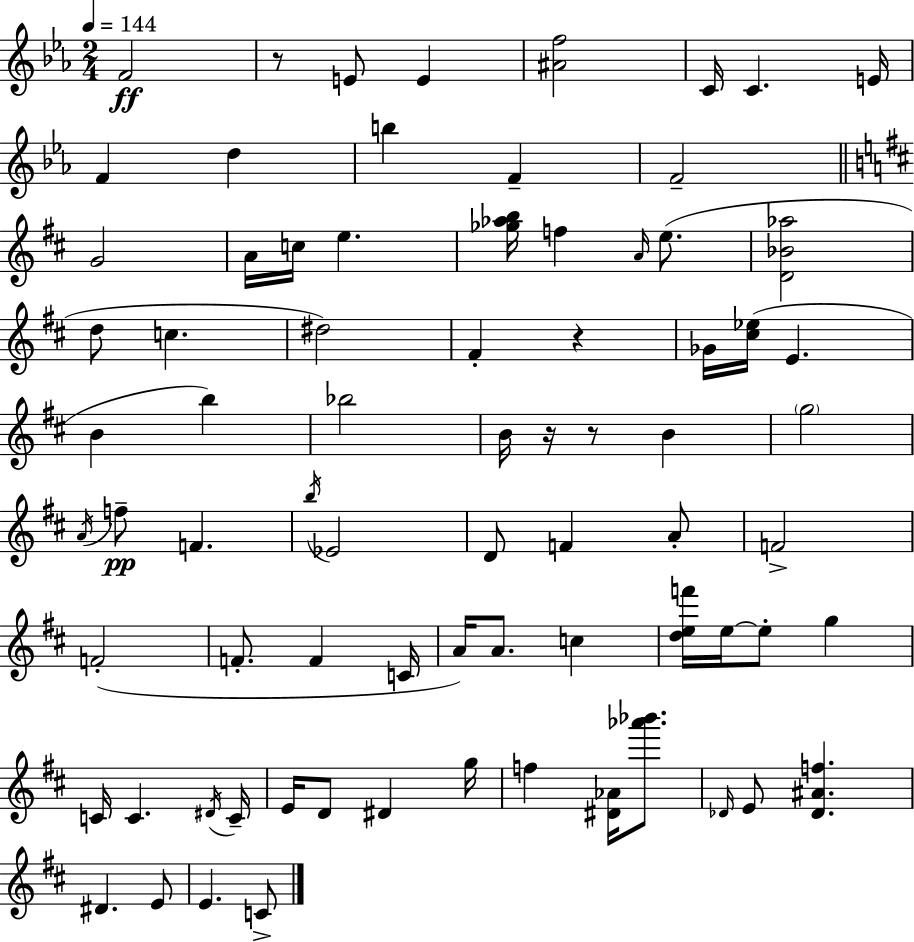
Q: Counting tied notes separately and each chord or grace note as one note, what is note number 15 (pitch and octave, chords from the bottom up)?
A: C5